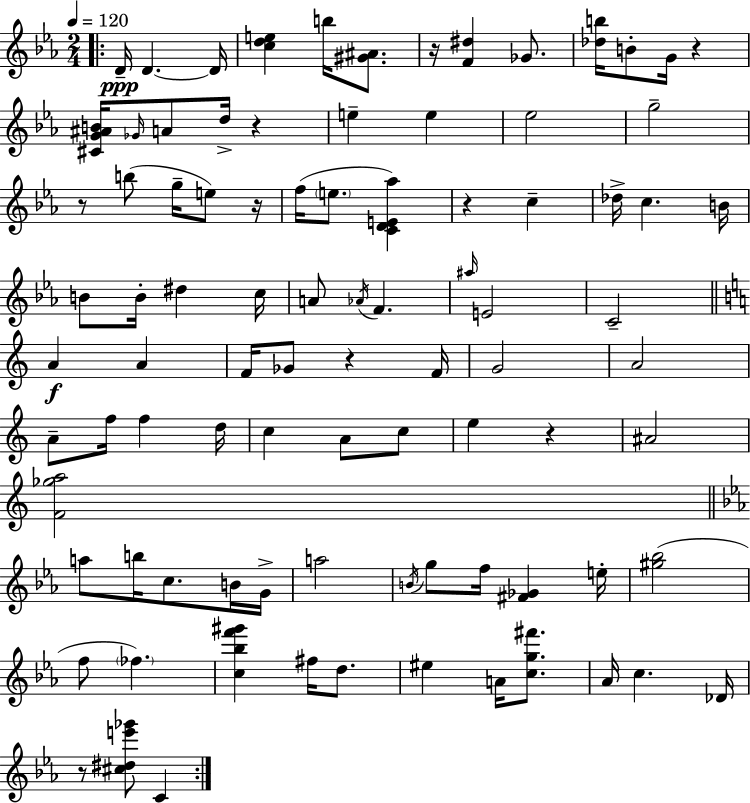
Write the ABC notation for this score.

X:1
T:
M:2/4
L:1/8
Q:1/4=120
K:Eb
|: !ppp!!tenuto!D/2 D3- D/2 | [cd=e]2 =b/2 [^G^A]3/2 | z/2 [F^d]2 _G3/2 | [_d=b]/2 .=B G/2 z2 |
[^CG^A=B]/2 {_G/2} =A !accent!d/2 z2 | !tenuto!=e2 =e2 | e4 | !tenuto!g4 |
z (=b !tenuto!g/2 =e) z/2 | (f/2 =e3/2 [CD=Ea]2) | z2 !tenuto!c2 | !accent!_d/2 c3 =B/2 |
=B .=B/2 ^d2 c/2 | =A {/_A/2} F3 | {^a/2} =E4 | !tenuto!C4 ||
K:C
!f!A2 A2 | F/2 _G z2 F/2 | G4 | A4 |
!tenuto!A f/2 f2 d/2 | c2 A c | e2 z2 | ^A4 |
[F_ga]4 ||
K:Cm
=a =b/2 c3/2 =B/2 !accent!G/2 | =a4 | {/=B/2} g f/2 [^F_G]2 .=e/2 | ([^gb]4 |
f _f3) | [cbf'^g']2 ^f/2 d3/2 | ^e2 =A/2 [cg^f']3/2 | A/2 c3 _D/2 |
z [^c^d=e'_g'] =C2 :|